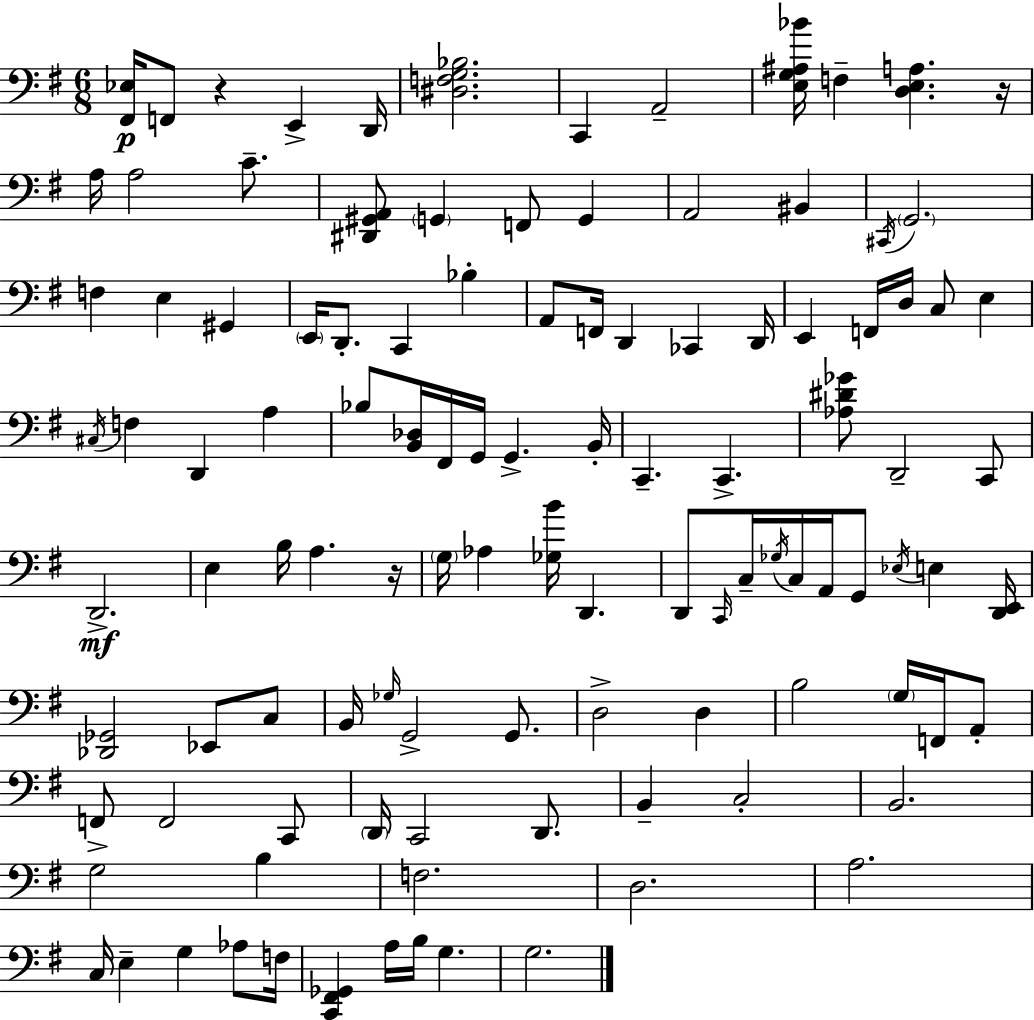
X:1
T:
M:6/8
L:1/8
K:G clef=bass
!p![F,,_E,]/2 =F,, z2 !accent!=E,,2 D,,/2 | [^D,=F,G,_B,]6 | C,,2 !tenuto!A,,4 | [E,G,^A,_B]/2 !tenuto!=F,2 [D,E,=A,]3 z/2 |
A,/2 A,4 !tenuto!C3/2 | [^D,,^G,,A,,] =G,,2 =F,, =G,,2 | A,,4 ^B,,2 | {/^C,,/2} G,,6 |
=F,2 E,2 ^G,,2 | E,,/2 .D,,3/2 C,,2 ._B,2 | A,, =F,,/2 D,,2 _C,,2 D,,/2 | E,,2 =F,,/2 D,/2 C, E,2 |
{/^C,/2} =F,2 D,,2 A,2 | _B, [=B,,_D,]/2 F,,/2 G,,/2 !accent!G,,3 .=B,,/2 | !tenuto!C,,3 !accent!C,,3 | [_A,^D_G] !tenuto!=D,,4 C,, |
!mf!!accent!D,,6 | E,2 B,/2 A,3 z/2 | G,/2 _A,2 [_G,B]/2 D,,3 | D,, {C,,/2} !tenuto!C,/2 {/_G,/2} C,/2 A,,/2 =G,, {/_E,/2} =E,2 [D,,=E,,]/2 |
[_D,,_G,,]4 _E,, C, | B,,/2 {_G,/2} !accent!=G,,4 =G,,3/2 | !accent!D,4 D,2 | B,4 G,/2 =F,,/2 .A,, |
!accent!=F,, =F,,4 C,, | D,,/2 C,,4 D,,3/2 | !tenuto!B,,2 .C,4 | B,,6 |
G,4 B,2 | =F,6 | D,6 | A,6 |
C,/2 !tenuto!E,2 G,2 _A, =F,/2 | [C,,F,,_G,,]2 A,/2 B,/2 =G,3 | G,6 |]